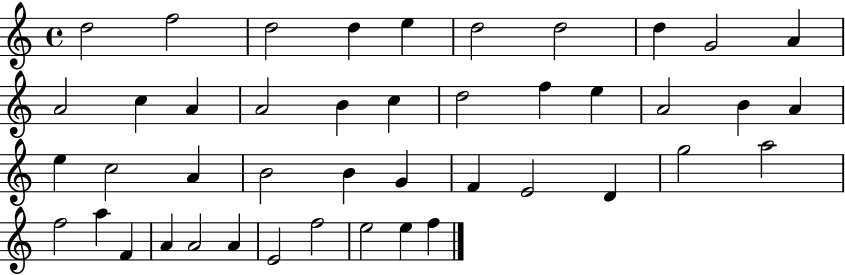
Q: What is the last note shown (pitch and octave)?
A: F5